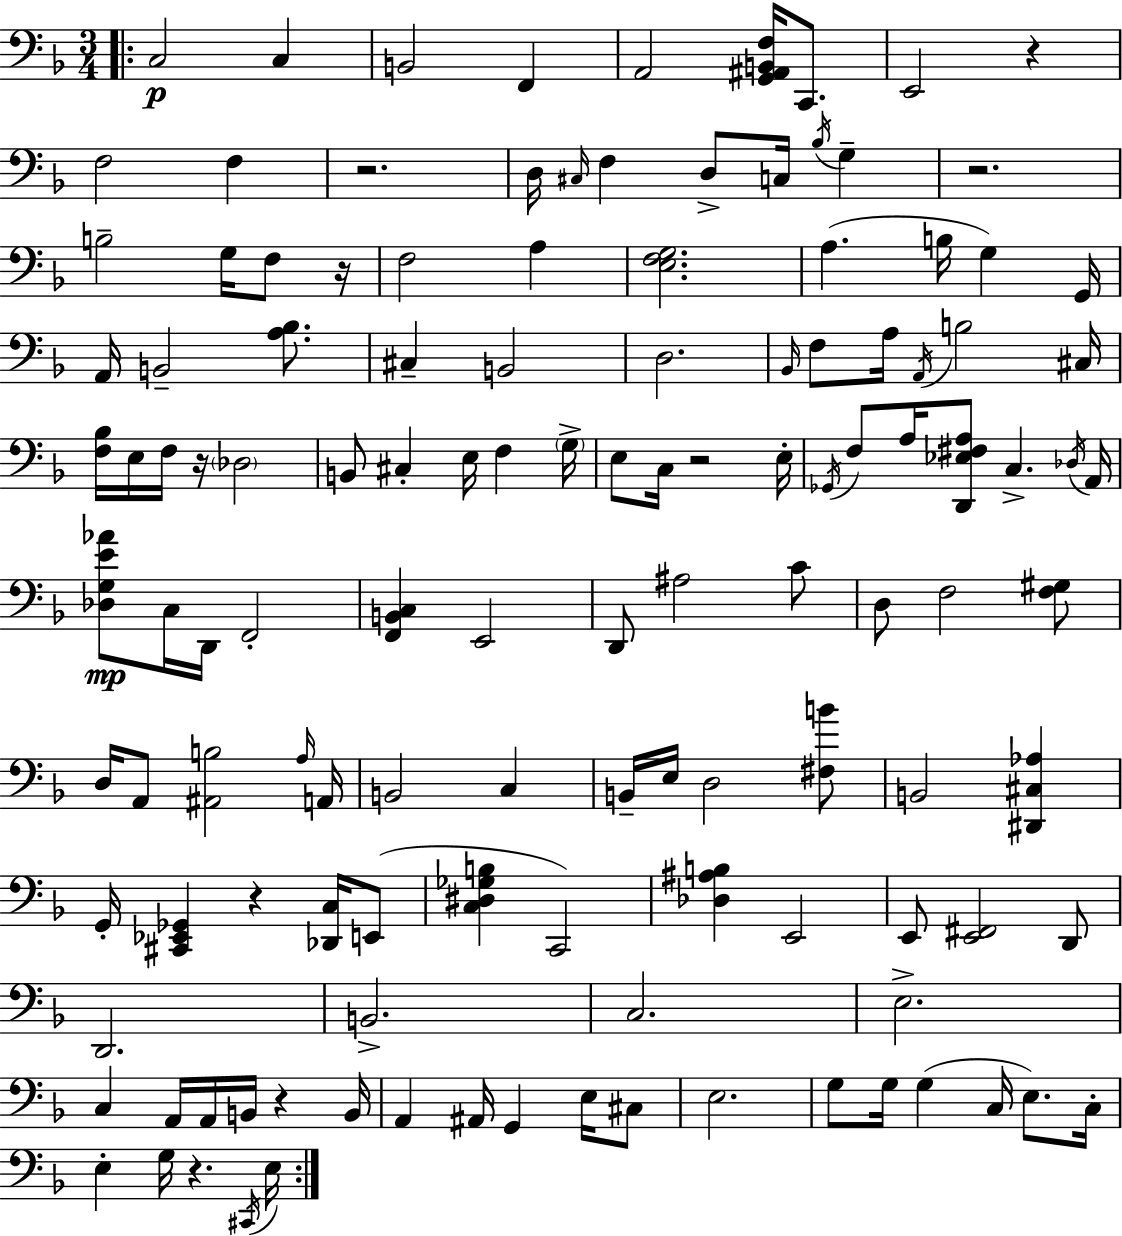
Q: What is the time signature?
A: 3/4